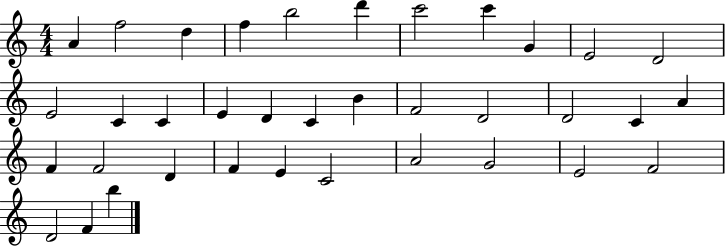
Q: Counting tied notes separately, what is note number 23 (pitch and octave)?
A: A4